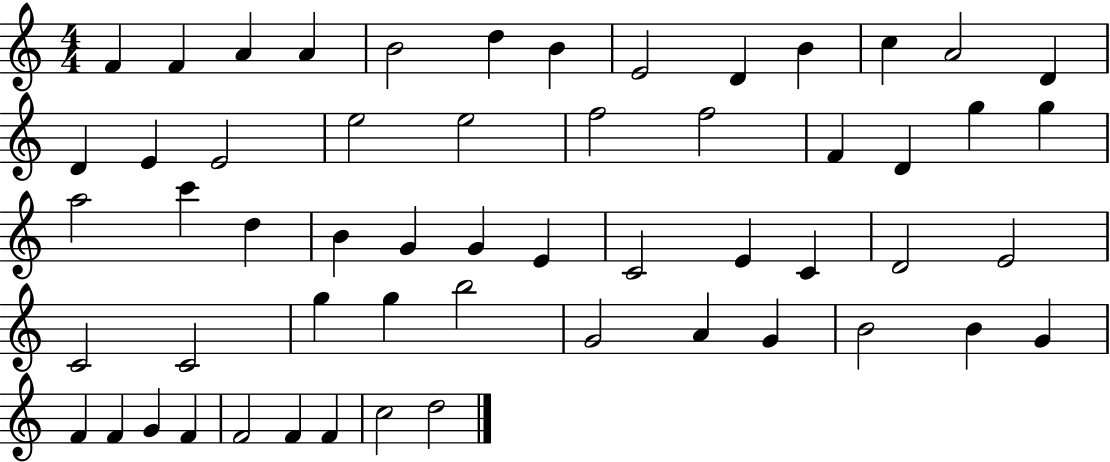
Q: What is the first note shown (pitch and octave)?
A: F4